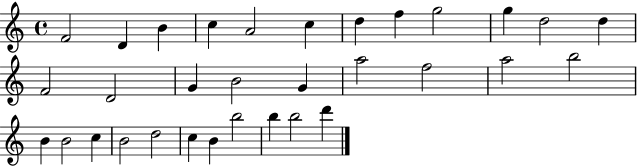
F4/h D4/q B4/q C5/q A4/h C5/q D5/q F5/q G5/h G5/q D5/h D5/q F4/h D4/h G4/q B4/h G4/q A5/h F5/h A5/h B5/h B4/q B4/h C5/q B4/h D5/h C5/q B4/q B5/h B5/q B5/h D6/q